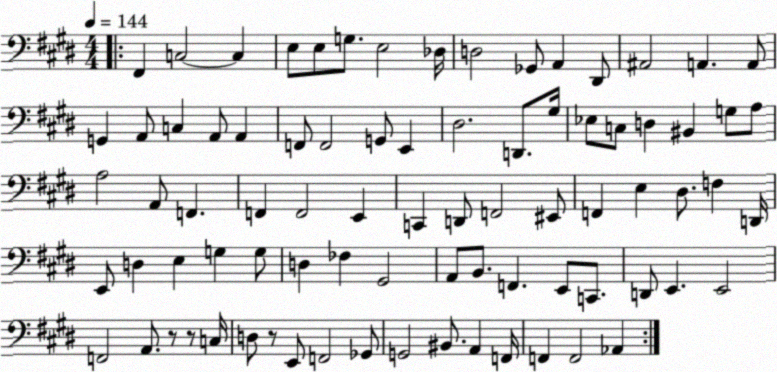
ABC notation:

X:1
T:
M:4/4
L:1/8
Q:1/4=144
K:E clef=bass
|: F,,2 =C,4- =C,2 | E, E, =G,3/2 E,4 _D,/2 | =D,4 _G,, A,,2 ^D,, | ^A,,4 =A,,3 =A,, |
=G,,2 A,, =C,2 A,, A,,2 | =F,, =F,,4 =G,, E,,2 | D,6 =D,,3/2 G,/2 | _E, =C, =D,2 ^B,,2 =G, A, |
A,4 A,, =F,,3 | =F,,2 =F,,4 E,,2 | =C,,2 =D,, =F,,4 ^E,, | =F,,2 E,2 D,3/2 =F,2 =D,,/2 |
E,, =D,2 E,2 =G,2 =G, | =D,2 _F,2 G,,4 | A,, B,,3/2 =F,,3 E,, =C,,3/2 | =D,, E,,3 E,,4 |
=F,,4 A,,3/2 z z =C,/2 | =D, z E,, =F,,4 _G,, | =G,,4 ^B,,3/2 A,,2 =F,,/2 | =F,,2 =F,,4 _A,,2 :|